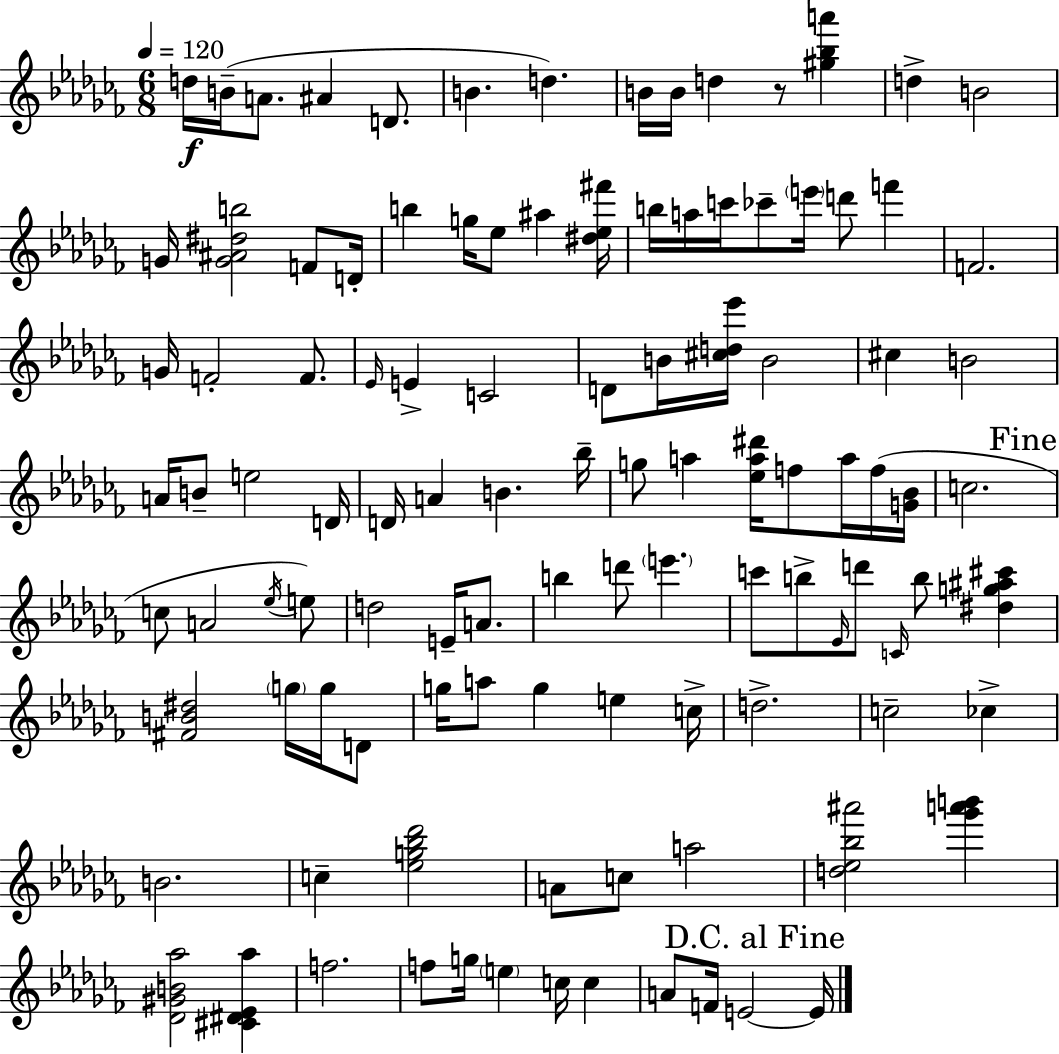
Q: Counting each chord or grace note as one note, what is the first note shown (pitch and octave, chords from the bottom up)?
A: D5